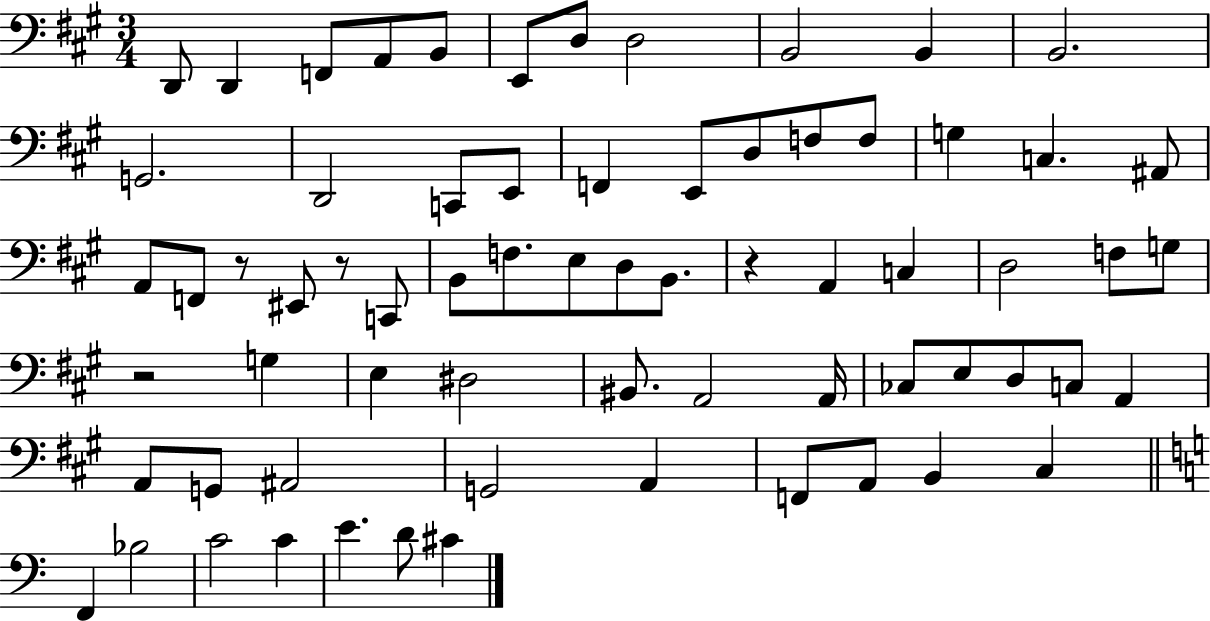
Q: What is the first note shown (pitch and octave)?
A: D2